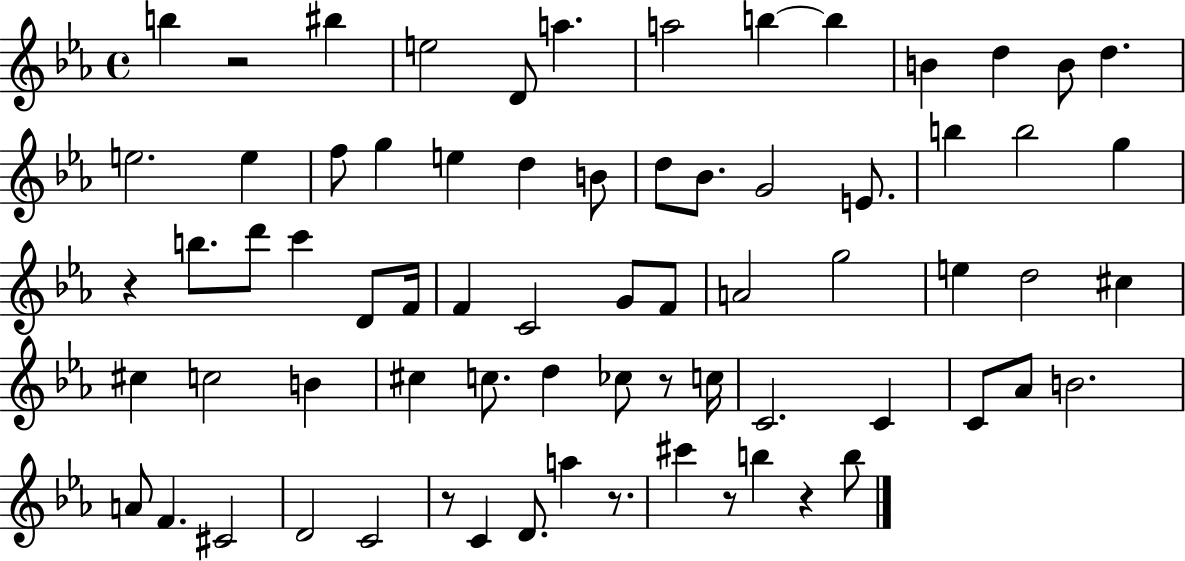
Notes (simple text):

B5/q R/h B#5/q E5/h D4/e A5/q. A5/h B5/q B5/q B4/q D5/q B4/e D5/q. E5/h. E5/q F5/e G5/q E5/q D5/q B4/e D5/e Bb4/e. G4/h E4/e. B5/q B5/h G5/q R/q B5/e. D6/e C6/q D4/e F4/s F4/q C4/h G4/e F4/e A4/h G5/h E5/q D5/h C#5/q C#5/q C5/h B4/q C#5/q C5/e. D5/q Cb5/e R/e C5/s C4/h. C4/q C4/e Ab4/e B4/h. A4/e F4/q. C#4/h D4/h C4/h R/e C4/q D4/e. A5/q R/e. C#6/q R/e B5/q R/q B5/e